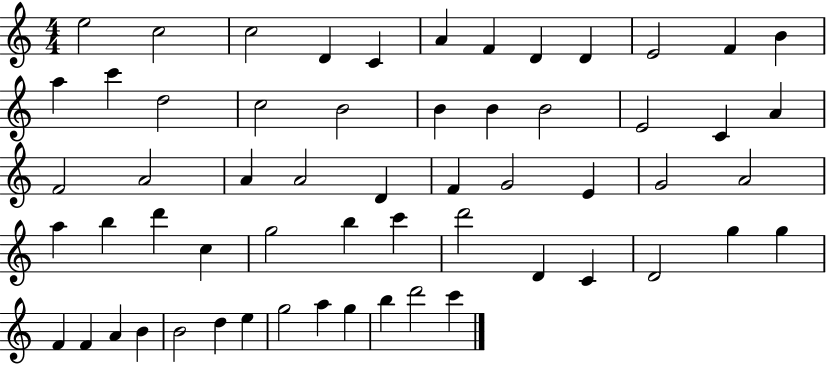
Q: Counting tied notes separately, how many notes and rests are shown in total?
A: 59